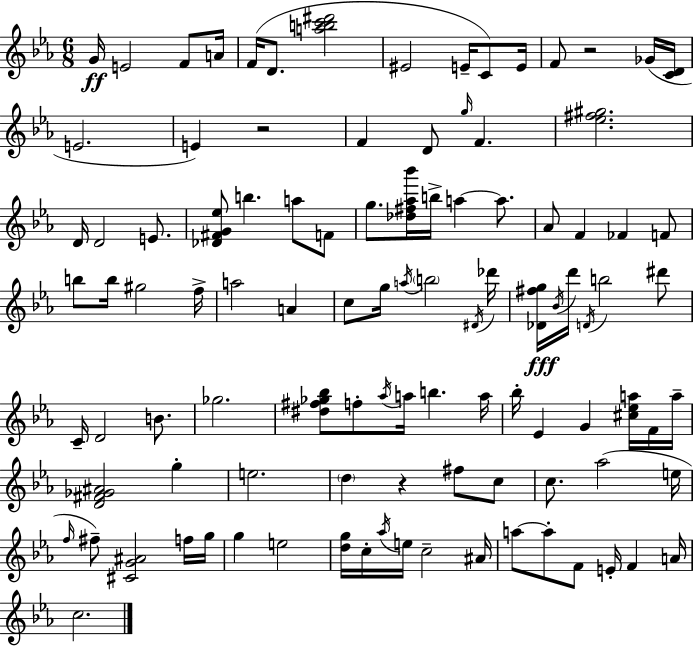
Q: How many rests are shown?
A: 3